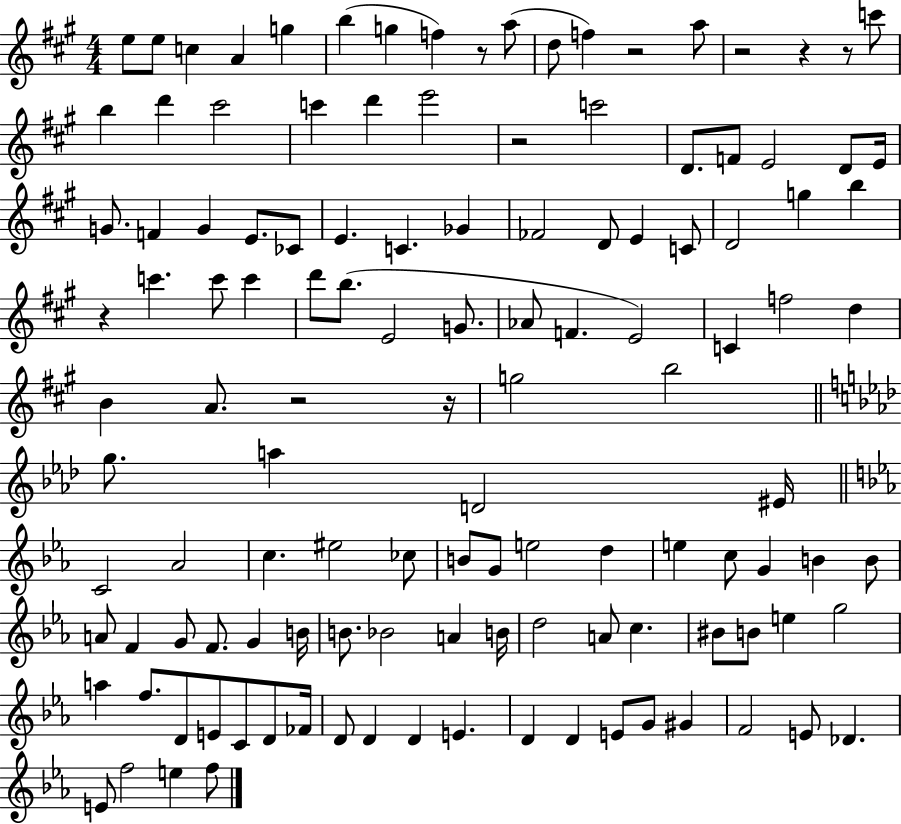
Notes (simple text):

E5/e E5/e C5/q A4/q G5/q B5/q G5/q F5/q R/e A5/e D5/e F5/q R/h A5/e R/h R/q R/e C6/e B5/q D6/q C#6/h C6/q D6/q E6/h R/h C6/h D4/e. F4/e E4/h D4/e E4/s G4/e. F4/q G4/q E4/e. Cb4/e E4/q. C4/q. Gb4/q Fb4/h D4/e E4/q C4/e D4/h G5/q B5/q R/q C6/q. C6/e C6/q D6/e B5/e. E4/h G4/e. Ab4/e F4/q. E4/h C4/q F5/h D5/q B4/q A4/e. R/h R/s G5/h B5/h G5/e. A5/q D4/h E#4/s C4/h Ab4/h C5/q. E#5/h Cb5/e B4/e G4/e E5/h D5/q E5/q C5/e G4/q B4/q B4/e A4/e F4/q G4/e F4/e. G4/q B4/s B4/e. Bb4/h A4/q B4/s D5/h A4/e C5/q. B#4/e B4/e E5/q G5/h A5/q F5/e. D4/e E4/e C4/e D4/e Fb4/s D4/e D4/q D4/q E4/q. D4/q D4/q E4/e G4/e G#4/q F4/h E4/e Db4/q. E4/e F5/h E5/q F5/e